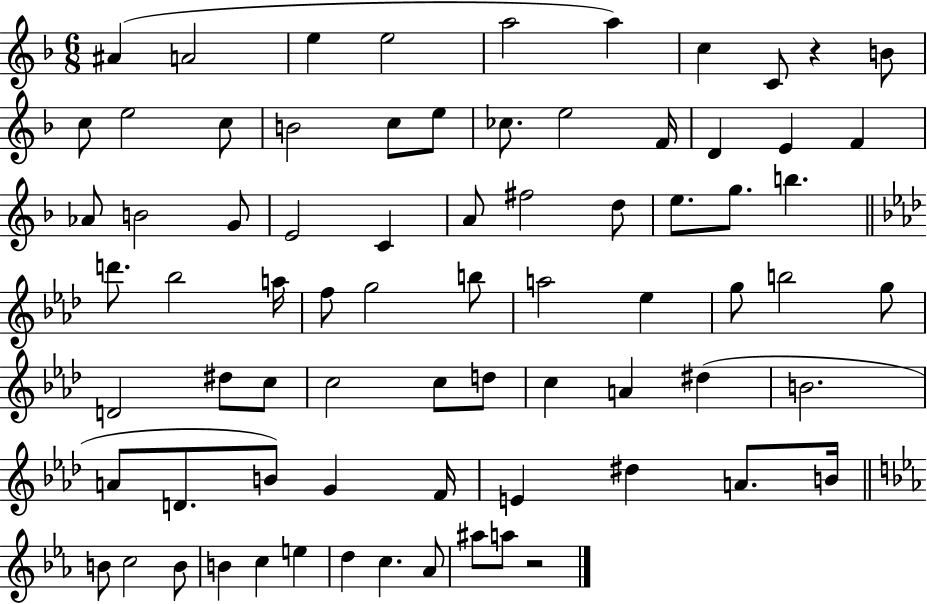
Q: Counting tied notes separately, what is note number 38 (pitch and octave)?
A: B5